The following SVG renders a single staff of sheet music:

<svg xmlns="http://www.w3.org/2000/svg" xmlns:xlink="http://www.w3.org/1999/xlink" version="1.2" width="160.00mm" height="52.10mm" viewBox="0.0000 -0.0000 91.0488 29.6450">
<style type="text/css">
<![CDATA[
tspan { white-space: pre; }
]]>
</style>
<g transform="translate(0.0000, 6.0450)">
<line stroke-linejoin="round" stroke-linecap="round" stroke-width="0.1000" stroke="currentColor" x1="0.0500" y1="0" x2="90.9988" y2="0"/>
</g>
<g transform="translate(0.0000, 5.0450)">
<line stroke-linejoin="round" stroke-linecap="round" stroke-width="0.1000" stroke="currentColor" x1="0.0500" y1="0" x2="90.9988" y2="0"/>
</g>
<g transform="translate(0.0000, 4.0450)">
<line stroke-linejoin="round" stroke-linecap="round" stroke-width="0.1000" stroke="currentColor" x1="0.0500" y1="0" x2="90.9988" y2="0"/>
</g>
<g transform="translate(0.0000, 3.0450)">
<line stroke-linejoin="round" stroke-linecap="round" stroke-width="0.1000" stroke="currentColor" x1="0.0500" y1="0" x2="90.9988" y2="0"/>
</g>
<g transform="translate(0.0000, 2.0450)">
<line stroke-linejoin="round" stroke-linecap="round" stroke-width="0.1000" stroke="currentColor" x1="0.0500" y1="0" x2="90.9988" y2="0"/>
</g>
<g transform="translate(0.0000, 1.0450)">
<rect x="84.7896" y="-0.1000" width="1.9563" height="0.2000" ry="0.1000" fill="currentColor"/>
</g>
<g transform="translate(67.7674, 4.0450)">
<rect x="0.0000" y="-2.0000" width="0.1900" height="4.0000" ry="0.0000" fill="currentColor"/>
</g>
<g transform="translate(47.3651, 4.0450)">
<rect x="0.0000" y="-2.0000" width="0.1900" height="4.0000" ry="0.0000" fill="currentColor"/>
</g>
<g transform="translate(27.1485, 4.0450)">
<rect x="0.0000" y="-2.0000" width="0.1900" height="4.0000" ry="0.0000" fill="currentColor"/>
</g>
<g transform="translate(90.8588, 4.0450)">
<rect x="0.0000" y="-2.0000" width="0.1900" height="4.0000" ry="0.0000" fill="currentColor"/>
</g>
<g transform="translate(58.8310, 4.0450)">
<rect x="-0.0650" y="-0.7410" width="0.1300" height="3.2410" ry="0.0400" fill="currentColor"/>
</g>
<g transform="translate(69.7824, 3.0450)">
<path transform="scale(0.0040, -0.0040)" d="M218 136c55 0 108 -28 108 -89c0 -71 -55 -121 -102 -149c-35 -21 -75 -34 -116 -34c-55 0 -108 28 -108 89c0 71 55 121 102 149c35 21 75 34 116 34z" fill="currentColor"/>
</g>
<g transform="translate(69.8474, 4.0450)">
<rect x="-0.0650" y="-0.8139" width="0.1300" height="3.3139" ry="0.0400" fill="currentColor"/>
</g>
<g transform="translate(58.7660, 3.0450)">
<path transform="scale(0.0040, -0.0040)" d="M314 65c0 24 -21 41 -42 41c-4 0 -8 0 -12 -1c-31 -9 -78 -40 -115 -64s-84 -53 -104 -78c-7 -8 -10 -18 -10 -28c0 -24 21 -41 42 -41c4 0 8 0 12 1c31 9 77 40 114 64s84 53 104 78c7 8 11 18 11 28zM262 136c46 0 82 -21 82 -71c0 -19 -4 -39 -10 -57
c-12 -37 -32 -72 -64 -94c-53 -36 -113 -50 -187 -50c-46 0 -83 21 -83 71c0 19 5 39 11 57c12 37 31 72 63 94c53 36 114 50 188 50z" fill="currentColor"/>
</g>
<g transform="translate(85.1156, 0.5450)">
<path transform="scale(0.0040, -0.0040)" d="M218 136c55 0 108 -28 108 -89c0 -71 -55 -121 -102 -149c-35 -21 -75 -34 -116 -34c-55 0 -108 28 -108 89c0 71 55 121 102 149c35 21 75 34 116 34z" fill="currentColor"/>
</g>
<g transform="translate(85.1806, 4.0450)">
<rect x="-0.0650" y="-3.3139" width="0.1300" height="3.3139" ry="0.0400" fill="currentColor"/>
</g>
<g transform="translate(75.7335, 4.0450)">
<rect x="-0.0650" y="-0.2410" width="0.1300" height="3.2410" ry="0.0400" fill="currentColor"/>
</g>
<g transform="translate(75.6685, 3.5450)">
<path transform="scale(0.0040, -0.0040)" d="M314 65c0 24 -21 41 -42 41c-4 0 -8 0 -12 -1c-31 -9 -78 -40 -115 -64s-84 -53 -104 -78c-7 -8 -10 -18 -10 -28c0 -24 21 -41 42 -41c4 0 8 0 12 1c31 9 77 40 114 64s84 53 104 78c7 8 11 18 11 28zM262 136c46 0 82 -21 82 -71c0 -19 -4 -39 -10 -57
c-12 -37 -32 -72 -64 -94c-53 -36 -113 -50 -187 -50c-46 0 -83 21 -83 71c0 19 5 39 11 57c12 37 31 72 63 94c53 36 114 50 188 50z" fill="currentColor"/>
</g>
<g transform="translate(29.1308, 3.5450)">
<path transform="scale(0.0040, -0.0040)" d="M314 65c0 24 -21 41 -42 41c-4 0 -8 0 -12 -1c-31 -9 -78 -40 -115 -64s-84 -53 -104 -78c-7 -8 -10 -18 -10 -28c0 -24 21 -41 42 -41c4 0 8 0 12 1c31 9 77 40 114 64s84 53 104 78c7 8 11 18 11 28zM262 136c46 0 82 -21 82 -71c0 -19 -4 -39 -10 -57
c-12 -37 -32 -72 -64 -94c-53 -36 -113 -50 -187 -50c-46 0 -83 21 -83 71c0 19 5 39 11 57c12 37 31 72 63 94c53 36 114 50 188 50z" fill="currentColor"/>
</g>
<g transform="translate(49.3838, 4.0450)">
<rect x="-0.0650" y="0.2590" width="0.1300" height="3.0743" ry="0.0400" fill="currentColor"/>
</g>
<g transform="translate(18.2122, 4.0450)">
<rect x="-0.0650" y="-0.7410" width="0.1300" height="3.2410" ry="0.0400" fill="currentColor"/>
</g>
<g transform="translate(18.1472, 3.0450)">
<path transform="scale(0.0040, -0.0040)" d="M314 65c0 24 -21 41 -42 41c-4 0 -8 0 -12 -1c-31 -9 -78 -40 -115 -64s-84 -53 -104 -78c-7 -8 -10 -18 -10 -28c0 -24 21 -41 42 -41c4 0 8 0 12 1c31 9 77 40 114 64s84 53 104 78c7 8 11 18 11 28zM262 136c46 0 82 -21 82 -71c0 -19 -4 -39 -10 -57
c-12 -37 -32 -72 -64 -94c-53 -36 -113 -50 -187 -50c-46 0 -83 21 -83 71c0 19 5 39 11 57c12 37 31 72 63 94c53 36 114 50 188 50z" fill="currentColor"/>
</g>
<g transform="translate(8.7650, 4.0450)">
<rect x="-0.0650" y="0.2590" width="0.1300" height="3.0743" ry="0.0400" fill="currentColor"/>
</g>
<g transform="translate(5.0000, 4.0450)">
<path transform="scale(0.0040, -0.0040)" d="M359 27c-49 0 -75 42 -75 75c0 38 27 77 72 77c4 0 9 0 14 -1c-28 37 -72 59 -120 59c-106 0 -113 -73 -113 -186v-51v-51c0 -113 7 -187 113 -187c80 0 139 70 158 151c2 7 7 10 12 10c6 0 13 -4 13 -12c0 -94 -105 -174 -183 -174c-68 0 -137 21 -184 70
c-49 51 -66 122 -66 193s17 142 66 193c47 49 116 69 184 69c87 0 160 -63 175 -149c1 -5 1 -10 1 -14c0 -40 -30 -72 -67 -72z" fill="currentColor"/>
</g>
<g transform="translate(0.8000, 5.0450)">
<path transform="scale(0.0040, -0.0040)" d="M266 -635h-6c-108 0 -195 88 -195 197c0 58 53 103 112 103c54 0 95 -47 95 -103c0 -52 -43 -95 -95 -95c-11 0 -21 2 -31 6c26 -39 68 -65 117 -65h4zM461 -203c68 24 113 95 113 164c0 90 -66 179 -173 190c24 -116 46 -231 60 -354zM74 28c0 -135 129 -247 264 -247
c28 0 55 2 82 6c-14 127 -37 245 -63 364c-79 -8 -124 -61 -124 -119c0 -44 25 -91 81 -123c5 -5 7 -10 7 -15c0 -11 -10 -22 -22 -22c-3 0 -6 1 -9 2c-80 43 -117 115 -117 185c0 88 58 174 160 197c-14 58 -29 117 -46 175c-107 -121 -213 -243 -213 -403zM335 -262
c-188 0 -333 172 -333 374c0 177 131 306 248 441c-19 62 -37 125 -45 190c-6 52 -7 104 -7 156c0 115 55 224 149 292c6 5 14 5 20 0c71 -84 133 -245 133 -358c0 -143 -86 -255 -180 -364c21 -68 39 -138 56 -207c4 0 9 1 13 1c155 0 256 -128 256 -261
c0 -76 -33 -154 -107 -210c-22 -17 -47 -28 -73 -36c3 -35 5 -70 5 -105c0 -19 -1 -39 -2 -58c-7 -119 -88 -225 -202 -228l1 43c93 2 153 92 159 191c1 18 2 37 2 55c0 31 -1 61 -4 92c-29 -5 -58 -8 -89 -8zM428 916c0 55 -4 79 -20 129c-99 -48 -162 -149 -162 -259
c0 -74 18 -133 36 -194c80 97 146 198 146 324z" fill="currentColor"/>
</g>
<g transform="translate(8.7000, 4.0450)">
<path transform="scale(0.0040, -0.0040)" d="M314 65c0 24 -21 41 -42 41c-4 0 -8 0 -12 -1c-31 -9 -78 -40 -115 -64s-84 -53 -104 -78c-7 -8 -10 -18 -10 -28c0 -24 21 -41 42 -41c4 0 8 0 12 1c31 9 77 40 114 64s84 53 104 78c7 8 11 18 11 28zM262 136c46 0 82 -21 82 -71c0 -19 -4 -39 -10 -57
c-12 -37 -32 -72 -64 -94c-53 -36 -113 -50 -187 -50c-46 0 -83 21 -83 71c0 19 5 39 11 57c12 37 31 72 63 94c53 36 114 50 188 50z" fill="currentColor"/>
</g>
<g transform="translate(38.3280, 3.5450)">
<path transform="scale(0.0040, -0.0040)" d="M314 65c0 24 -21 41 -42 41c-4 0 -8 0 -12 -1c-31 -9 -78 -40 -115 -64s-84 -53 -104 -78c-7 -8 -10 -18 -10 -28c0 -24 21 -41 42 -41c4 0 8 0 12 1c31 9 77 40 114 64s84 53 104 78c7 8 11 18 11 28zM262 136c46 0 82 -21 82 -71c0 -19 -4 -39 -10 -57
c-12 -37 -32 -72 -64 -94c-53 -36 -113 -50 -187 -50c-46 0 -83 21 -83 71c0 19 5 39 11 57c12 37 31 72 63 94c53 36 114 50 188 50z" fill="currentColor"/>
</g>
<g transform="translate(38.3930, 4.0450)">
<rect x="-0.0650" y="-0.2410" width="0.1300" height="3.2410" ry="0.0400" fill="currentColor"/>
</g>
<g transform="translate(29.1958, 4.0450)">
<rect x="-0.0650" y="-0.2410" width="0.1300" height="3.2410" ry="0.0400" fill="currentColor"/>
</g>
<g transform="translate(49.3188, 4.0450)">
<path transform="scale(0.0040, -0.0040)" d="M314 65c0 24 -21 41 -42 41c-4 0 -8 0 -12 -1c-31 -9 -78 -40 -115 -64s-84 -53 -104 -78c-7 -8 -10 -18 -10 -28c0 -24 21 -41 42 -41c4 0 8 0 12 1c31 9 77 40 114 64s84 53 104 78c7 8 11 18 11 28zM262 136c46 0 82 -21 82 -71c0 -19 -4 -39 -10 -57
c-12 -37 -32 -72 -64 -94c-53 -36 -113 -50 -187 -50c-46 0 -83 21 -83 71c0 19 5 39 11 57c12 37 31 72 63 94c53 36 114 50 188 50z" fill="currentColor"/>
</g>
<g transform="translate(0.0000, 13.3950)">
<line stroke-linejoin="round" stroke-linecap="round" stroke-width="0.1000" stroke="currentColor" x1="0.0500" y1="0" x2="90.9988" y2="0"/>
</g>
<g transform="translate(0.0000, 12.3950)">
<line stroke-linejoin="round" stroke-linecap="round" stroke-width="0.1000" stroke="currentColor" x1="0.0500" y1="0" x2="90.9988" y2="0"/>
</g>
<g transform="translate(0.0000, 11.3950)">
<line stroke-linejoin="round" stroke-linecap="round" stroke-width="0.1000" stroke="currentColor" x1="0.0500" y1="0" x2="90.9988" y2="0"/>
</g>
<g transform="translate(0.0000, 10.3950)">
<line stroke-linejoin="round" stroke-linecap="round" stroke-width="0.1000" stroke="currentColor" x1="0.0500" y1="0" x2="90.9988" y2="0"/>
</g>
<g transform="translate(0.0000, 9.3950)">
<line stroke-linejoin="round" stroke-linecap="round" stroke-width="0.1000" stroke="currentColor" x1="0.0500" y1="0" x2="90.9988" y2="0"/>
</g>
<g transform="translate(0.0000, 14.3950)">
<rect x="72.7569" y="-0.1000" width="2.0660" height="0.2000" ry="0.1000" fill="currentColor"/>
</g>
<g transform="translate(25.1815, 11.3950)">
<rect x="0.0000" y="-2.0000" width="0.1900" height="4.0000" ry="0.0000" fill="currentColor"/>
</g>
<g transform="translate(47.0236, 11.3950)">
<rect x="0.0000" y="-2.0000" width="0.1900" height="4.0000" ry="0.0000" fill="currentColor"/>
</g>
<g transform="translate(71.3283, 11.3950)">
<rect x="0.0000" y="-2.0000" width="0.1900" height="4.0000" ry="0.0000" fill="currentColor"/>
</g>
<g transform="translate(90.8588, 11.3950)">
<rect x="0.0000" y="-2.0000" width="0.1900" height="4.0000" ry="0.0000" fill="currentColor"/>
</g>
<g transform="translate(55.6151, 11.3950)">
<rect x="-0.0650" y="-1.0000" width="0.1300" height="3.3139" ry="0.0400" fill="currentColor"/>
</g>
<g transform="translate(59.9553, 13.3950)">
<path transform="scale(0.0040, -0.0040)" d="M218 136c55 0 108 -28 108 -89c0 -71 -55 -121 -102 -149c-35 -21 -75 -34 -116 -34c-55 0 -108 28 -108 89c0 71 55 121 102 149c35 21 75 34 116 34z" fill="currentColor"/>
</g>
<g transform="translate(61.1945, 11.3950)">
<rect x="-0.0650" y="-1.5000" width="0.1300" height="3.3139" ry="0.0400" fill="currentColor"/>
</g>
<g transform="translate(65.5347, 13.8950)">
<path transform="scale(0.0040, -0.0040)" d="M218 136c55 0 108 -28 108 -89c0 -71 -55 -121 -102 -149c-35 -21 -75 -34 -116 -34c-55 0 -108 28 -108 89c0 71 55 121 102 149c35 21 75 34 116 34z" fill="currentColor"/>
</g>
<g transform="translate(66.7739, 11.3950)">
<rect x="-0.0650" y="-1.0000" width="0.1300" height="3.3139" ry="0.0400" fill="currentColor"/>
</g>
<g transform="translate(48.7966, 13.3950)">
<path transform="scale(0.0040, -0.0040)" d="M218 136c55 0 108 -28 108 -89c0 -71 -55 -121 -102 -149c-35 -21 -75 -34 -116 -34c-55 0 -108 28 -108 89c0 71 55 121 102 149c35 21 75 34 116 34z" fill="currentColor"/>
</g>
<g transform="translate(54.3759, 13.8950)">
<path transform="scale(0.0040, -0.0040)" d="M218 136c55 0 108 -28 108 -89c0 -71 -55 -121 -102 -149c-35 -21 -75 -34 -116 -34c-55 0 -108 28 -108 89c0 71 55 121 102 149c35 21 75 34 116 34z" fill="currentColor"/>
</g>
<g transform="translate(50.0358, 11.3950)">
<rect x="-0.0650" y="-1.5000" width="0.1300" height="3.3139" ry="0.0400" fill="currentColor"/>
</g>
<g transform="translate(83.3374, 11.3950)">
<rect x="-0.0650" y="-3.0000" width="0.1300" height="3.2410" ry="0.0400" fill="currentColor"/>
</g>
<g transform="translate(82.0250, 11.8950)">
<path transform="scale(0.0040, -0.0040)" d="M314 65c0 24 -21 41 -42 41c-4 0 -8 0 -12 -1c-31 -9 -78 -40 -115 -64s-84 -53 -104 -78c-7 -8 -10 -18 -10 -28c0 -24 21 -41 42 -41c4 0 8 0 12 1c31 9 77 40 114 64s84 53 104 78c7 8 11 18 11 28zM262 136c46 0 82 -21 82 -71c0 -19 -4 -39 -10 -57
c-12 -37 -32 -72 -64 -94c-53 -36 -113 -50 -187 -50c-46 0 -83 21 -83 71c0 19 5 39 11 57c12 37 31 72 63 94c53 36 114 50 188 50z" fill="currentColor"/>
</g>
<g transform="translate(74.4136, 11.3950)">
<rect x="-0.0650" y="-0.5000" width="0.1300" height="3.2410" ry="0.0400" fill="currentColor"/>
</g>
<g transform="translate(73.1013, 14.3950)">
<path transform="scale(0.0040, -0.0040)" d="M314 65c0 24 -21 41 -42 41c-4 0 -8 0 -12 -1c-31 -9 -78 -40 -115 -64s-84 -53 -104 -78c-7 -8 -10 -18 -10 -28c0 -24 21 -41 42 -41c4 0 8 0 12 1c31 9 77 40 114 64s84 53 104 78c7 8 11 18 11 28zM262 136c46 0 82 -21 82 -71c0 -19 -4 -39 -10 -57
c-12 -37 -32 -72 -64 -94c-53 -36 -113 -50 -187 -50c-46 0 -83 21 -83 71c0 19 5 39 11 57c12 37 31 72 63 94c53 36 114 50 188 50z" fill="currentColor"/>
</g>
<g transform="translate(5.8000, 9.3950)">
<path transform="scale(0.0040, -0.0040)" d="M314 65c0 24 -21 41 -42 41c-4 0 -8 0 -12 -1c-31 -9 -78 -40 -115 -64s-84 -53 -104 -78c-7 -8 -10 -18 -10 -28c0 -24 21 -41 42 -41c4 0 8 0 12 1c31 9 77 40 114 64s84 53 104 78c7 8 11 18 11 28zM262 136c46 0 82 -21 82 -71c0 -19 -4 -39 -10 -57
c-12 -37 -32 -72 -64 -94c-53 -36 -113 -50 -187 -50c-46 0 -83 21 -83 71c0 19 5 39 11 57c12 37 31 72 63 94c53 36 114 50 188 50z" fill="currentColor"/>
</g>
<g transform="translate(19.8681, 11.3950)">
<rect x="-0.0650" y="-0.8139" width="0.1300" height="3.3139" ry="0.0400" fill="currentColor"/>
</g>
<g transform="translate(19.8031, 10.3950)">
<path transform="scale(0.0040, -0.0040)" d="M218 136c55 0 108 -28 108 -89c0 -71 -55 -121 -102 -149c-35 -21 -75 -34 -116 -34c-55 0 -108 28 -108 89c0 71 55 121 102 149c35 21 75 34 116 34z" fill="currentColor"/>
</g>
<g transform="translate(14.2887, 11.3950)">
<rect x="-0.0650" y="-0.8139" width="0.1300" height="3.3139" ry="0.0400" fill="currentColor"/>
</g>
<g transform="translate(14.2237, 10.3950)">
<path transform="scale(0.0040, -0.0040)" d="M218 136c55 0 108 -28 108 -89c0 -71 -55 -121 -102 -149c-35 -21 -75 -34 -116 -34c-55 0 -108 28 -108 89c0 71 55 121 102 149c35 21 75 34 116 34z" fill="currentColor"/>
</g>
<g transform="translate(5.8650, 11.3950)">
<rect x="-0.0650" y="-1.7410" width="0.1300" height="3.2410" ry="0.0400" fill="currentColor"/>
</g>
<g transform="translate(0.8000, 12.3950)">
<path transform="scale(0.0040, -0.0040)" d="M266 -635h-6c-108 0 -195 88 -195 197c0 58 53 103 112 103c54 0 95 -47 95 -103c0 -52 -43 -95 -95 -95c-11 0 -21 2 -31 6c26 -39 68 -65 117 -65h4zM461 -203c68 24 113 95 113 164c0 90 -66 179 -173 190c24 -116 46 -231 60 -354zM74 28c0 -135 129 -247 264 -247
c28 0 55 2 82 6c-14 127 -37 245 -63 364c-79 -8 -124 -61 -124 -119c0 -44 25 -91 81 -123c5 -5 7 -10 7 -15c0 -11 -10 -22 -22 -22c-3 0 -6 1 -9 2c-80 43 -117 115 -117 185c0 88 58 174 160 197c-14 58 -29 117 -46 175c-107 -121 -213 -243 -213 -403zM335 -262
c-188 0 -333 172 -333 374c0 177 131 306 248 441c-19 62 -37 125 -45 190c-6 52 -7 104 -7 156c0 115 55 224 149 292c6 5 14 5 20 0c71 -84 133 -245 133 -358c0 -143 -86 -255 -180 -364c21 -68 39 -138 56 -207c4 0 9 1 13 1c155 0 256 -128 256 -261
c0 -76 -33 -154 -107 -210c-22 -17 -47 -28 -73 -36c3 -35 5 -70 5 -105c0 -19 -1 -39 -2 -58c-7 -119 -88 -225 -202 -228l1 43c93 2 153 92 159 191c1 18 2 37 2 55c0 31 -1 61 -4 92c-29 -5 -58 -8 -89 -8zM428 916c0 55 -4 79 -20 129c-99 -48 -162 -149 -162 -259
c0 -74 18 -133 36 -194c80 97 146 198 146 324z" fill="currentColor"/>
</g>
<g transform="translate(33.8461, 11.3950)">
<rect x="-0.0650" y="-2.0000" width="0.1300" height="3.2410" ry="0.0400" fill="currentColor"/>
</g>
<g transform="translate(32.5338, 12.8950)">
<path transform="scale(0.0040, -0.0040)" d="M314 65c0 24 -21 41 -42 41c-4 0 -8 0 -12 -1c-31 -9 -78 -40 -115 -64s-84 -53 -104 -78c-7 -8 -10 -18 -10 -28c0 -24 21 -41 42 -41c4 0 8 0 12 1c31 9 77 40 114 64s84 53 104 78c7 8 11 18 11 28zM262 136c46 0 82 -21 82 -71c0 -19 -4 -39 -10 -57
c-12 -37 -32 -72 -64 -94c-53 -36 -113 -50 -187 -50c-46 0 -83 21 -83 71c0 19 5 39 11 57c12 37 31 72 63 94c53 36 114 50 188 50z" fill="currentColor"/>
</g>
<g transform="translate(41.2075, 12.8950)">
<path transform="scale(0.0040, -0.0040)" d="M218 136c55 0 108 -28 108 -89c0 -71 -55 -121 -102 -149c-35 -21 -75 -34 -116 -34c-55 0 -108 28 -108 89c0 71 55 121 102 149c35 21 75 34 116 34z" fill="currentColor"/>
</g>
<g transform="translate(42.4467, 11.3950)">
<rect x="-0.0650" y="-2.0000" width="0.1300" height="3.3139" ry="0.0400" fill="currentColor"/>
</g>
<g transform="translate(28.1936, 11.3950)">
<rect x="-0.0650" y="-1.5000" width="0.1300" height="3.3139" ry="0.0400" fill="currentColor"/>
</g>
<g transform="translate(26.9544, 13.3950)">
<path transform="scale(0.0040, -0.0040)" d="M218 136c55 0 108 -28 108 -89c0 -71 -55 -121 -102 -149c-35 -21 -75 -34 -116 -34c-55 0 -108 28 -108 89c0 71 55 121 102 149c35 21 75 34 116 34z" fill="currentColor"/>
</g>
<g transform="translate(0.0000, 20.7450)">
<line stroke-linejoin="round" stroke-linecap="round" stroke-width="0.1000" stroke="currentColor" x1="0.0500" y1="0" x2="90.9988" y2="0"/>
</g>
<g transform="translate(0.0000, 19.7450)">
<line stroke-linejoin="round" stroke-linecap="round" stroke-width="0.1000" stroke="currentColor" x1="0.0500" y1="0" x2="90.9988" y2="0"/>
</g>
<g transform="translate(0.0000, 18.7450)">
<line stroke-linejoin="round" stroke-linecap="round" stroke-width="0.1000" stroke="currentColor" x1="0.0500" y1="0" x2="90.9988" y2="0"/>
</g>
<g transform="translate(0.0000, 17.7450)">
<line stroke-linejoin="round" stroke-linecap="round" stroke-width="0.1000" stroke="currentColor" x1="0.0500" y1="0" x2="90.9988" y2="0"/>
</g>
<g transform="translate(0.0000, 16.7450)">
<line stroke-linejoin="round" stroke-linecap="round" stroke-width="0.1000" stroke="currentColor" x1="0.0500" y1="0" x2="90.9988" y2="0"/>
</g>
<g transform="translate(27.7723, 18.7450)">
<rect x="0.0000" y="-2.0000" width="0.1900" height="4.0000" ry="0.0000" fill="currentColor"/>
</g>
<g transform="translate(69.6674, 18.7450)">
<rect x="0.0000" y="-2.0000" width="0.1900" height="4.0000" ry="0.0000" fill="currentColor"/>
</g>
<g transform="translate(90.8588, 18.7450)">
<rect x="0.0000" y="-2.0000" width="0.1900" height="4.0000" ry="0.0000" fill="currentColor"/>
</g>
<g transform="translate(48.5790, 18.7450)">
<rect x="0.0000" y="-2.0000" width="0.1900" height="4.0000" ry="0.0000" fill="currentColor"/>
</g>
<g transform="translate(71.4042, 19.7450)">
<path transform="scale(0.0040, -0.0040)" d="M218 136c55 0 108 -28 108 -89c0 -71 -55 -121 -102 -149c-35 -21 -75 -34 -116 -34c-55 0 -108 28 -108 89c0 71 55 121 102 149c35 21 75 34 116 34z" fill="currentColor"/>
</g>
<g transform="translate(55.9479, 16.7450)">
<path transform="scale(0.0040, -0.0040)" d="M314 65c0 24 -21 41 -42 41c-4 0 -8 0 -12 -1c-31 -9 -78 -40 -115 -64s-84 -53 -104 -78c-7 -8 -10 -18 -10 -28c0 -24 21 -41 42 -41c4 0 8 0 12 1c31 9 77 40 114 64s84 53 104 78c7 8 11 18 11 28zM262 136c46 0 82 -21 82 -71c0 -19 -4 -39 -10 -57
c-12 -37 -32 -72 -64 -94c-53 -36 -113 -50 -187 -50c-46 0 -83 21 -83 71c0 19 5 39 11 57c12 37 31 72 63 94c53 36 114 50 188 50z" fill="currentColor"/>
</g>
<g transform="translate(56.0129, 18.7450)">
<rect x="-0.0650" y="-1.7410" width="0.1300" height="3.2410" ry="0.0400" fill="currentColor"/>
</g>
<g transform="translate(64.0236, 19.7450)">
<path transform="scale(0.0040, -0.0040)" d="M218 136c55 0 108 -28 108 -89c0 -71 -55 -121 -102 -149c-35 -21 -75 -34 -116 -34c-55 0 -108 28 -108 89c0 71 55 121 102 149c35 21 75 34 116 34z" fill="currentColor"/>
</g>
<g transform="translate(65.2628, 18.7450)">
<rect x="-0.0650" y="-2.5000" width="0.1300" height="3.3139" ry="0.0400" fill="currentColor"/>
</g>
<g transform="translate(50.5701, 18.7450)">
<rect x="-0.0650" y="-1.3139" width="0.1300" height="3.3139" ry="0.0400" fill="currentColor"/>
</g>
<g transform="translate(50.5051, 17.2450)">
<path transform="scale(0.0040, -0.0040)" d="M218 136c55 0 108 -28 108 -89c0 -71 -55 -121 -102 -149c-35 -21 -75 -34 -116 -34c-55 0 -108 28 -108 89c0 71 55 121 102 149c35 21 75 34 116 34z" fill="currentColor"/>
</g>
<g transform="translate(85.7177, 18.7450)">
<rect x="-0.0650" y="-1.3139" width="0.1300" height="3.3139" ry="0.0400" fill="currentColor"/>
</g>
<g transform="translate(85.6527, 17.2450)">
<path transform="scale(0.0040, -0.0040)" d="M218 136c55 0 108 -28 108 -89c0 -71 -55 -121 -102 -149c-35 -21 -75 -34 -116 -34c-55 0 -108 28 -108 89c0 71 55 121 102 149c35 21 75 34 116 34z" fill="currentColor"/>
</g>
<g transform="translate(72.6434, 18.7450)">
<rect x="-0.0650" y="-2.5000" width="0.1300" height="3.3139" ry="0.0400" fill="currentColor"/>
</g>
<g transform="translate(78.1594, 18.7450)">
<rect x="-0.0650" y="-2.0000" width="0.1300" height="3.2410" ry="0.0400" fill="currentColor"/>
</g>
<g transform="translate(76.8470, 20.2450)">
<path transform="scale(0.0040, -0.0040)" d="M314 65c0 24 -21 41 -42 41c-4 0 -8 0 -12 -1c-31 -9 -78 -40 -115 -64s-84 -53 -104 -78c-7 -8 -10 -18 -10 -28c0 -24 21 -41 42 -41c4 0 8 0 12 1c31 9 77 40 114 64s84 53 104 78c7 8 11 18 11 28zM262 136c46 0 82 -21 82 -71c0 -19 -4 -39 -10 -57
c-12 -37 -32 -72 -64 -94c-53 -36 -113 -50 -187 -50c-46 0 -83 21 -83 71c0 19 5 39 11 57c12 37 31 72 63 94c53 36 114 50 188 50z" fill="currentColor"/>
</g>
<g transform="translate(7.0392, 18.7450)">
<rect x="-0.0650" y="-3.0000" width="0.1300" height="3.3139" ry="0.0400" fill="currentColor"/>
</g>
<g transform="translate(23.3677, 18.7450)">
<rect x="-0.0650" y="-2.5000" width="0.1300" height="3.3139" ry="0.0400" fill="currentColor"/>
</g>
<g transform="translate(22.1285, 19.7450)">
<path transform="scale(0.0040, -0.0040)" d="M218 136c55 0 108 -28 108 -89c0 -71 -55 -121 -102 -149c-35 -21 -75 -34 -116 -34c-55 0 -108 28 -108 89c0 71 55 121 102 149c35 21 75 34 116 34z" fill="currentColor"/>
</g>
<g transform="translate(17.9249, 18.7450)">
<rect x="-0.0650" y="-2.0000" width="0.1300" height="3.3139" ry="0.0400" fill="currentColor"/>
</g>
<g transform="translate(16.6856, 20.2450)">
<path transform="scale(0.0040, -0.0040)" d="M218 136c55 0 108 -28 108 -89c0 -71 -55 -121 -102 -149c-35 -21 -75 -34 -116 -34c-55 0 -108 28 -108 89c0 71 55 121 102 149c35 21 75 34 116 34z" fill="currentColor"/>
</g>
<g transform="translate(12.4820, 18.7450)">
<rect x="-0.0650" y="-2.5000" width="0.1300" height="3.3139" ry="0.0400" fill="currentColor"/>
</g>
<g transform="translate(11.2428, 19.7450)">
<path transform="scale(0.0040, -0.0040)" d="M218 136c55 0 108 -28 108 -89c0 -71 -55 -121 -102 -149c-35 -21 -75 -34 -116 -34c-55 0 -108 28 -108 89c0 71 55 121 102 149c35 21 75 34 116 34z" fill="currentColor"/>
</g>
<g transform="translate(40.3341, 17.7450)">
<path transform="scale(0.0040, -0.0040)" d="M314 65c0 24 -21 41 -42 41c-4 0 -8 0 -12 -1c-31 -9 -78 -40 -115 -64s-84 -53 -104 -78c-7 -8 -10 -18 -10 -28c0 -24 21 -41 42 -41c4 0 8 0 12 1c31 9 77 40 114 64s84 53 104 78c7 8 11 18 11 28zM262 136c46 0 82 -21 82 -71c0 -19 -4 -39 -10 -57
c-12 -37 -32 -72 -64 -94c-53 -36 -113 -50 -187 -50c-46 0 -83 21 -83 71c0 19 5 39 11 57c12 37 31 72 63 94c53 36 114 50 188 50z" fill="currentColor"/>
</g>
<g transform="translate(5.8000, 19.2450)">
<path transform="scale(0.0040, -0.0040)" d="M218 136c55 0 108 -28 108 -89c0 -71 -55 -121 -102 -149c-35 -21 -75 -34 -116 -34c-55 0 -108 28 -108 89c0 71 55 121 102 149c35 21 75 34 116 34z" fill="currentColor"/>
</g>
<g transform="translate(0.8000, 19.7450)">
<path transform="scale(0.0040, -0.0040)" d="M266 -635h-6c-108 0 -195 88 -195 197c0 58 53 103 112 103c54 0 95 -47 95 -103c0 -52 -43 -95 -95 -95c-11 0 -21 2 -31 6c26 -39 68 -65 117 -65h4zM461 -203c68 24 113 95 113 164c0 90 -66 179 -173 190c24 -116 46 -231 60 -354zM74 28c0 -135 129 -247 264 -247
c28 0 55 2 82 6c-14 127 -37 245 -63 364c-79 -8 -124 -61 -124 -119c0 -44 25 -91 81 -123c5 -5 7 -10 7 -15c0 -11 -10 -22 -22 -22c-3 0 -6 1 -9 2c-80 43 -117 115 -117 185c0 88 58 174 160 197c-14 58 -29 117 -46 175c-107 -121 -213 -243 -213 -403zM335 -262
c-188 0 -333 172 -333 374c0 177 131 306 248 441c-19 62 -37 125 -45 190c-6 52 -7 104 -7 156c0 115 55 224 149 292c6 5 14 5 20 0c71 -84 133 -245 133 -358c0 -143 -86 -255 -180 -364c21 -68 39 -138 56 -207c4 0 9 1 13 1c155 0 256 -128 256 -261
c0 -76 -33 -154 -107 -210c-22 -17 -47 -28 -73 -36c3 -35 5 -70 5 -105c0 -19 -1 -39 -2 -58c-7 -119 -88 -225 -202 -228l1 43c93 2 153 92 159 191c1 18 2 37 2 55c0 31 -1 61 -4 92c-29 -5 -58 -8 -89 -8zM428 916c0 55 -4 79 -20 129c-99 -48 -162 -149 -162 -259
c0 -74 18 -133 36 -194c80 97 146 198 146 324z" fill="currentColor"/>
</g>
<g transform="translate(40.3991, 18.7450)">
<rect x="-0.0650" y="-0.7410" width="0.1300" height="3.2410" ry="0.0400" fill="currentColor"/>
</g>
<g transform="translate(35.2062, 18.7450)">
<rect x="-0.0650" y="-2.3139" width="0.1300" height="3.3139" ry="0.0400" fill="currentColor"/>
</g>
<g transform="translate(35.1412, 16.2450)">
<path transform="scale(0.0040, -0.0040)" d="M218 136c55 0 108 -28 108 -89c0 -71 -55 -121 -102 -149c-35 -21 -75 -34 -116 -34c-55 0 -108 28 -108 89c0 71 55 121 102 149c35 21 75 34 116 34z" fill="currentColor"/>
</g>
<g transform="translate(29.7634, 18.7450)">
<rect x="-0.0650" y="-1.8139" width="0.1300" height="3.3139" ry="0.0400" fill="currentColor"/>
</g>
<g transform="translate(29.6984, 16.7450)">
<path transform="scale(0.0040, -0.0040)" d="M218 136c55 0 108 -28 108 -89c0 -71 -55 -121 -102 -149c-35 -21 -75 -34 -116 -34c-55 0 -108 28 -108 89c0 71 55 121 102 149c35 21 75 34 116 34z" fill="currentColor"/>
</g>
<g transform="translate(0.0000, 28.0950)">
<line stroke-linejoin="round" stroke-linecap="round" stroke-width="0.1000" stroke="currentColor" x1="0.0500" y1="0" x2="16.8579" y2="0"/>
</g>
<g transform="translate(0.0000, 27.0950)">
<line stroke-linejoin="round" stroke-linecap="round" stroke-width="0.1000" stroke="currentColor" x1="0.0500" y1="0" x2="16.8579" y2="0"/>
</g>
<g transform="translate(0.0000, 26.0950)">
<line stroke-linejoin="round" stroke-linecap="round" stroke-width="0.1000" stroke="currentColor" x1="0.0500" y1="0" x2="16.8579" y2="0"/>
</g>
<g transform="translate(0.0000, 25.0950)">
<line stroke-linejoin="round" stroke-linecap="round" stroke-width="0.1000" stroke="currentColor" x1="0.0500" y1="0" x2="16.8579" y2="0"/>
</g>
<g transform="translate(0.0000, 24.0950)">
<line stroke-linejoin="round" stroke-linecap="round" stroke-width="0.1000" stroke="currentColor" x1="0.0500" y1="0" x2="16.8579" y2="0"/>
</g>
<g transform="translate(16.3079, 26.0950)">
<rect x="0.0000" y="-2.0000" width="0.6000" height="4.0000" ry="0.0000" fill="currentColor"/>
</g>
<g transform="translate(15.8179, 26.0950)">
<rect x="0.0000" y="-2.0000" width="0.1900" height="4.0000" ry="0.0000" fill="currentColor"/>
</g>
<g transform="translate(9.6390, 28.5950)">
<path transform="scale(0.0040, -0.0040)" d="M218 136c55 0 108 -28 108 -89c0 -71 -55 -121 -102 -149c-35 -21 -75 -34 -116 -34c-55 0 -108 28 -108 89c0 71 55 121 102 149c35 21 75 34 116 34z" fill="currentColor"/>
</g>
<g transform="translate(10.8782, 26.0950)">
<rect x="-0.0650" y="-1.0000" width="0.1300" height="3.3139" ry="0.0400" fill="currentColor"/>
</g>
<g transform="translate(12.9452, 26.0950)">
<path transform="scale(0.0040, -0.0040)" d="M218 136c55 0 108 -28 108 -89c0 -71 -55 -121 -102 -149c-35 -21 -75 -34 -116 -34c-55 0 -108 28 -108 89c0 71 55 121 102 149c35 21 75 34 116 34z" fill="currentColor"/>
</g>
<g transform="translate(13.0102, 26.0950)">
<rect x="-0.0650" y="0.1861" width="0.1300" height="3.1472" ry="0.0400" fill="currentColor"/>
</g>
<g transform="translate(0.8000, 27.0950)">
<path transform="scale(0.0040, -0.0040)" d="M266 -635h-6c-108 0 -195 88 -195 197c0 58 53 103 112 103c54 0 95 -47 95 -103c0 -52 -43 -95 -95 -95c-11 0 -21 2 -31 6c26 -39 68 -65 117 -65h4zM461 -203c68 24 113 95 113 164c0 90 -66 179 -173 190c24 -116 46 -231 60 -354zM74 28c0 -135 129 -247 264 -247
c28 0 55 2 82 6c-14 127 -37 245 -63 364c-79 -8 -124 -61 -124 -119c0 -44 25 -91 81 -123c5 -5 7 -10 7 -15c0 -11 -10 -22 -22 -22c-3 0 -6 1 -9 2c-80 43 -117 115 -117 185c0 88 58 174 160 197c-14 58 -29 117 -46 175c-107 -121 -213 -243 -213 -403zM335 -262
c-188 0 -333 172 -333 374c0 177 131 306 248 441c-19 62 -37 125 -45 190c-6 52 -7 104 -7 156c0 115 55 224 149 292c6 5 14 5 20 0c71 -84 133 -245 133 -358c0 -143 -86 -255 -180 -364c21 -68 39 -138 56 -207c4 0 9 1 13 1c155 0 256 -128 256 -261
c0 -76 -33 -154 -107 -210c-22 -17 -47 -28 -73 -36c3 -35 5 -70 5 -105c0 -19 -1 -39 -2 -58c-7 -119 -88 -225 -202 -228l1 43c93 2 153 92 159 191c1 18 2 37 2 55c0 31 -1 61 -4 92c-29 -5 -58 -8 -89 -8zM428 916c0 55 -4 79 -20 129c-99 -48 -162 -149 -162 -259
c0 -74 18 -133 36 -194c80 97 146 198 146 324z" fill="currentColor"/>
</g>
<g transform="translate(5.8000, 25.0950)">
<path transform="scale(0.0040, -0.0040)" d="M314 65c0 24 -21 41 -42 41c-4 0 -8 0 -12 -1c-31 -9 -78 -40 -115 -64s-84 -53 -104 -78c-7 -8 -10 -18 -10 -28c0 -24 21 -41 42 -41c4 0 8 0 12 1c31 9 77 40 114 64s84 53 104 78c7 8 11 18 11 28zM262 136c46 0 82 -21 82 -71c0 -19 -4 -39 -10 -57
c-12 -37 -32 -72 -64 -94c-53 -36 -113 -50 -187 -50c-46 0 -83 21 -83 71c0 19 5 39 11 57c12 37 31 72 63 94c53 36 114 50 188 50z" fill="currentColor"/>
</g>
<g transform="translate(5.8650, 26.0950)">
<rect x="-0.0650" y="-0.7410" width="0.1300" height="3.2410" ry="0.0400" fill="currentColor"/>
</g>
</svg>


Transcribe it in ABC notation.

X:1
T:
M:C
L:1/8
K:C
B4 d4 | c4 c4 | B4 d4 | d2 c4 b2 |
f4 d2 d2 | E2 F4 F2 | E2 D2 E2 D2 | C4 A4 |
A2 G2 F2 G2 | f2 g2 d4 | e2 f4 G2 | G2 F4 e2 |
d4 D2 B2 |]